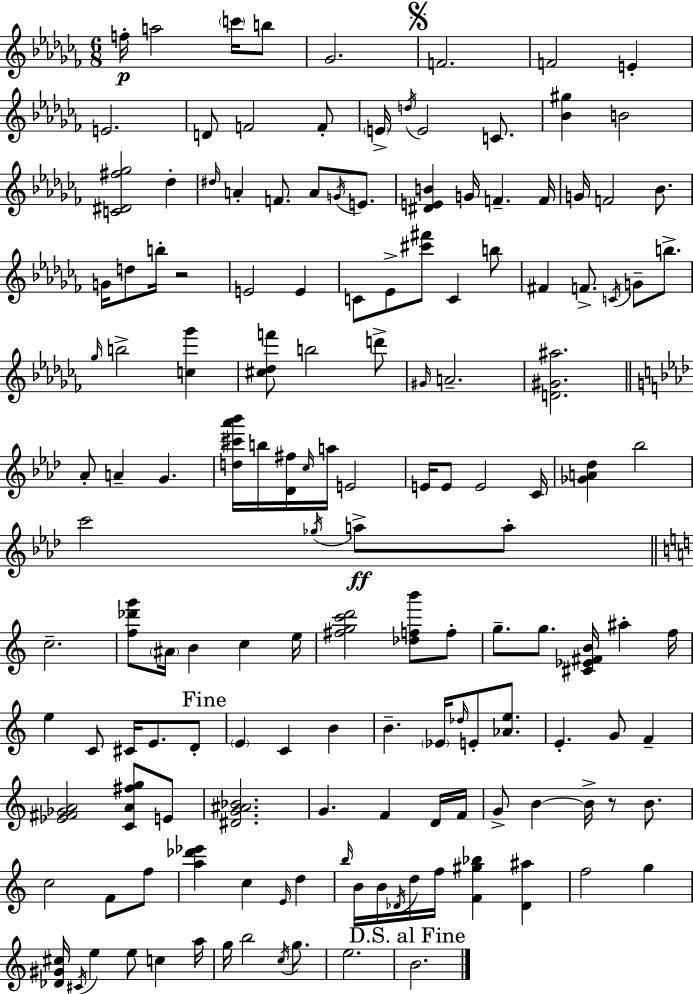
F5/s A5/h C6/s B5/e Gb4/h. F4/h. F4/h E4/q E4/h. D4/e F4/h F4/e E4/s {D5/s} E4/h C4/e. [Bb4,G#5]/q B4/h [C4,D#4,F#5,Gb5]/h Db5/q {D#5/s} A4/q F4/e. A4/e {G4/s} E4/e. [D#4,E4,B4]/q G4/s F4/q. F4/s G4/s F4/h Bb4/e. G4/s D5/e B5/s R/h E4/h E4/q C4/e Eb4/e [C#6,F#6]/e C4/q B5/e F#4/q F4/e. {C4/s} G4/e B5/e. {Gb5/s} B5/h [C5,Gb6]/q [C#5,Db5,F6]/e B5/h D6/e {G#4/s} A4/h. [D4,G#4,A#5]/h. Ab4/e A4/q G4/q. [D5,C#6,Ab6,Bb6]/s B5/s [Db4,F#5]/s {C5/s} A5/s E4/h E4/s E4/e E4/h C4/s [Gb4,A4,Db5]/q Bb5/h C6/h {Gb5/s} A5/e A5/e C5/h. [F5,Db6,G6]/e A#4/s B4/q C5/q E5/s [F#5,G5,C6,D6]/h [Db5,F5,B6]/e F5/e G5/e. G5/e. [C#4,Eb4,F#4,B4]/s A#5/q F5/s E5/q C4/e C#4/s E4/e. D4/e E4/q C4/q B4/q B4/q. Eb4/s {Db5/s} E4/e [Ab4,E5]/e. E4/q. G4/e F4/q [Eb4,F#4,Gb4,A4]/h [C4,A4,F#5,G5]/e E4/e [D#4,G4,A#4,Bb4]/h. G4/q. F4/q D4/s F4/s G4/e B4/q B4/s R/e B4/e. C5/h F4/e F5/e [A5,Db6,Eb6]/q C5/q {E4/s} D5/q {B5/s} B4/s B4/s {Db4/s} D5/s F5/s [F4,G#5,Bb5]/q [Db4,A#5]/q F5/h G5/q [Db4,G#4,C#5]/s {C#4/s} E5/q E5/e C5/q A5/s G5/s B5/h {C5/s} G5/e. E5/h. B4/h.